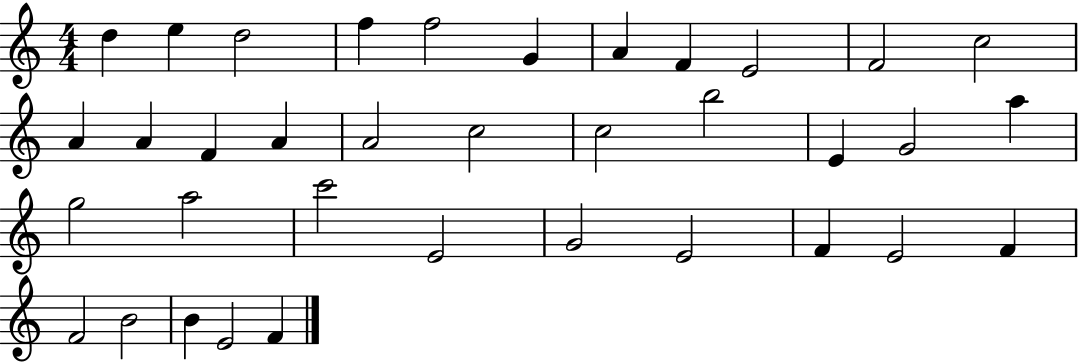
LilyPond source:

{
  \clef treble
  \numericTimeSignature
  \time 4/4
  \key c \major
  d''4 e''4 d''2 | f''4 f''2 g'4 | a'4 f'4 e'2 | f'2 c''2 | \break a'4 a'4 f'4 a'4 | a'2 c''2 | c''2 b''2 | e'4 g'2 a''4 | \break g''2 a''2 | c'''2 e'2 | g'2 e'2 | f'4 e'2 f'4 | \break f'2 b'2 | b'4 e'2 f'4 | \bar "|."
}